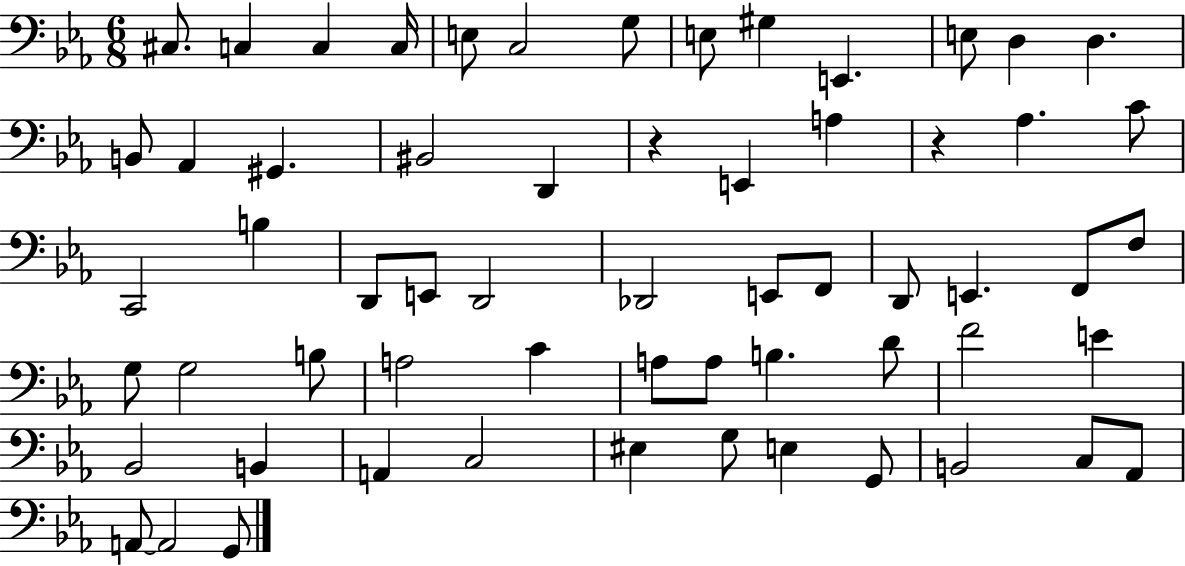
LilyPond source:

{
  \clef bass
  \numericTimeSignature
  \time 6/8
  \key ees \major
  cis8. c4 c4 c16 | e8 c2 g8 | e8 gis4 e,4. | e8 d4 d4. | \break b,8 aes,4 gis,4. | bis,2 d,4 | r4 e,4 a4 | r4 aes4. c'8 | \break c,2 b4 | d,8 e,8 d,2 | des,2 e,8 f,8 | d,8 e,4. f,8 f8 | \break g8 g2 b8 | a2 c'4 | a8 a8 b4. d'8 | f'2 e'4 | \break bes,2 b,4 | a,4 c2 | eis4 g8 e4 g,8 | b,2 c8 aes,8 | \break a,8~ a,2 g,8 | \bar "|."
}